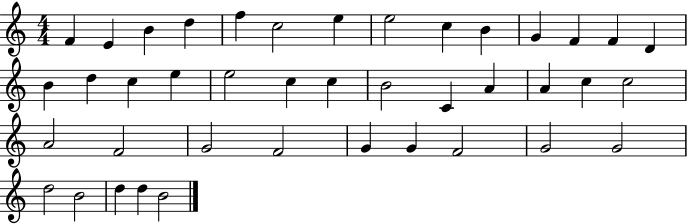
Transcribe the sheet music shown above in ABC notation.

X:1
T:
M:4/4
L:1/8
K:C
F2 E2 B2 d2 | f2 c4 e2 | e4 c2 B2 | G2 F2 F2 D2 |
B2 d2 c2 e2 | e4 c2 c2 | B4 C2 A2 | A2 c2 c4 |
A4 F4 | G4 F4 | G2 G2 F4 | G4 G4 |
d4 B4 | d2 d2 B4 |]